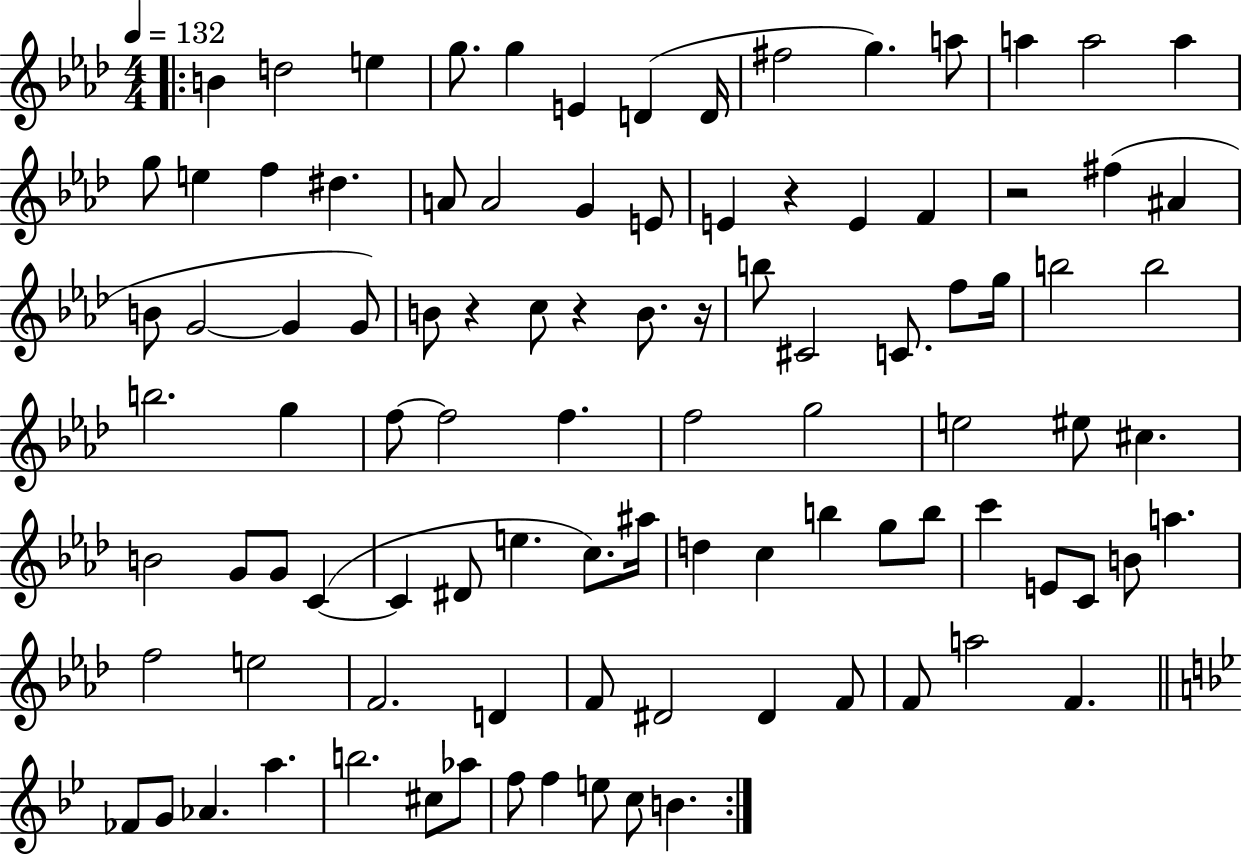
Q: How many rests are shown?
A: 5